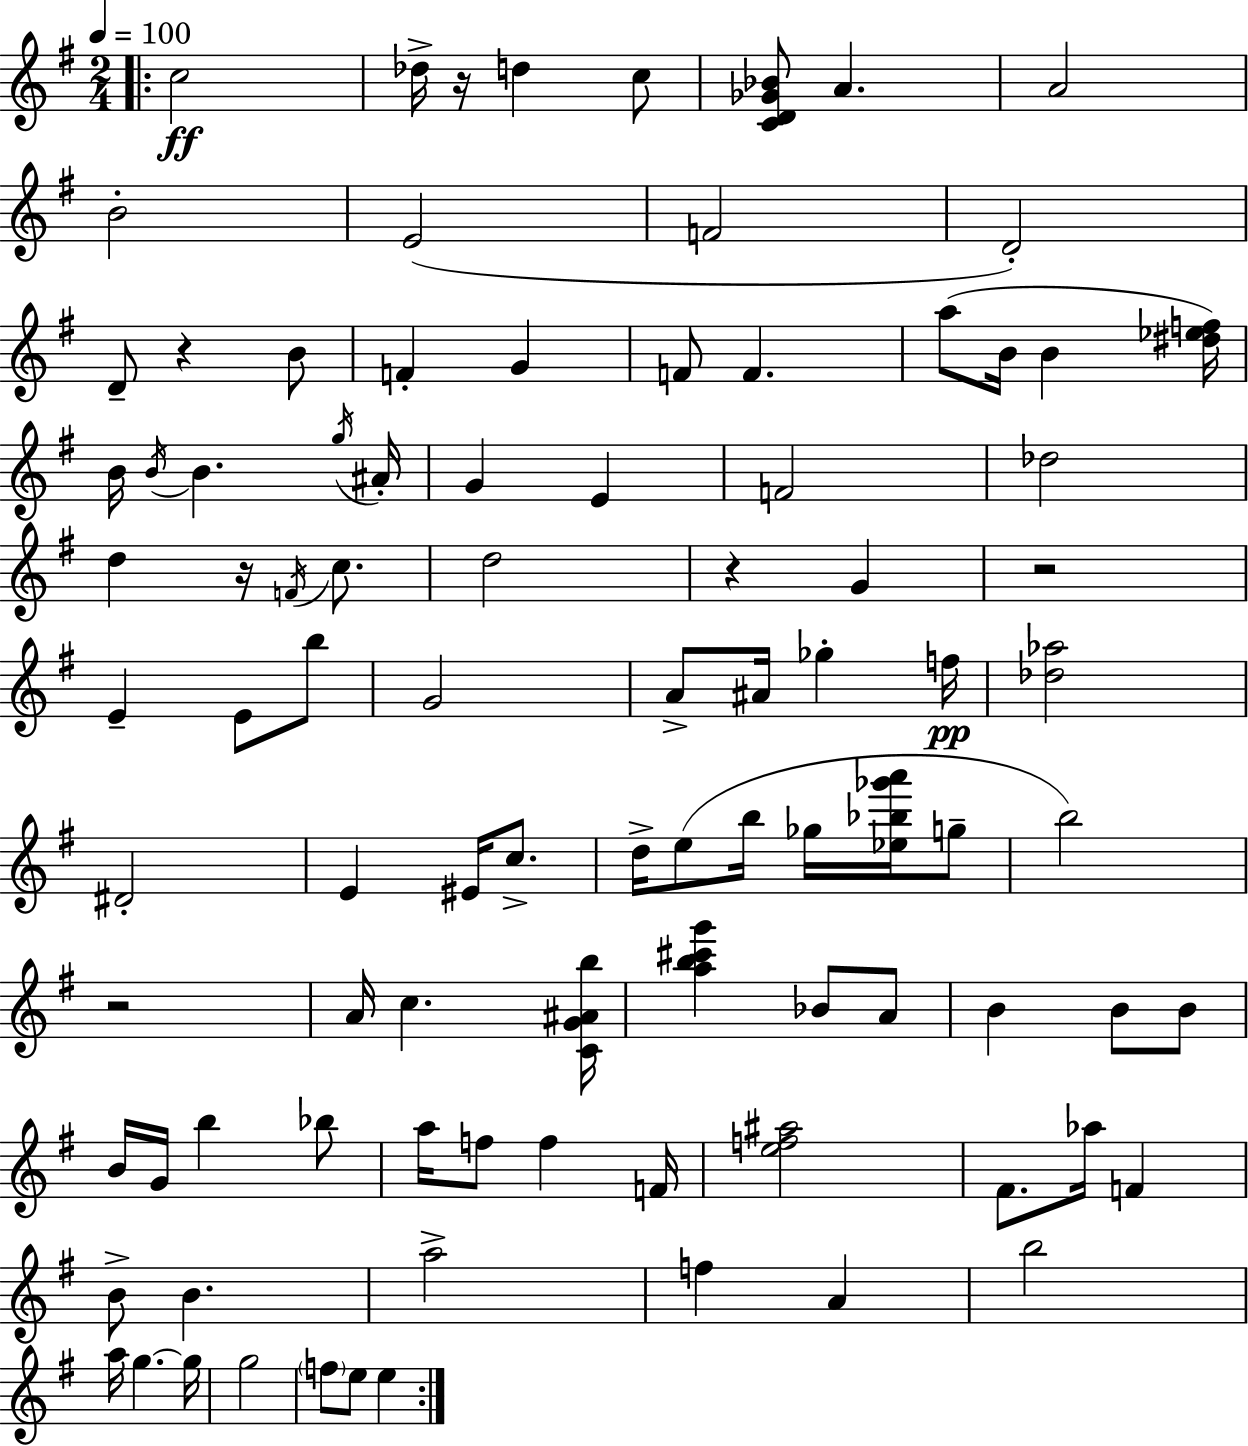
{
  \clef treble
  \numericTimeSignature
  \time 2/4
  \key g \major
  \tempo 4 = 100
  \repeat volta 2 { \bar ".|:" c''2\ff | des''16-> r16 d''4 c''8 | <c' d' ges' bes'>8 a'4. | a'2 | \break b'2-. | e'2( | f'2 | d'2-.) | \break d'8-- r4 b'8 | f'4-. g'4 | f'8 f'4. | a''8( b'16 b'4 <dis'' ees'' f''>16) | \break b'16 \acciaccatura { b'16 } b'4. \acciaccatura { g''16 } ais'16-. | g'4 e'4 | f'2 | des''2 | \break d''4 r16 \acciaccatura { f'16 } c''8. | d''2 | r4 g'4 | r2 | \break e'4-- e'8 b''8 | g'2 | a'8-> ais'16 ges''4-. f''16\pp | <des'' aes''>2 | \break dis'2-. | e'4 eis'16 c''8.-> | d''16-> e''8( b''16 ges''16 <ees'' bes'' ges''' a'''>16 g''8-- | b''2) | \break r2 | a'16 c''4. <c' g' ais' b''>16 | <a'' b'' cis''' g'''>4 bes'8 a'8 | b'4 b'8 b'8 | \break b'16 g'16 b''4 bes''8 | a''16 f''8 f''4 f'16 | <e'' f'' ais''>2 | fis'8. aes''16 f'4 | \break b'8-> b'4. | a''2-> | f''4 a'4 | b''2 | \break a''16 g''4.~ g''16 | g''2 | \parenthesize f''8 e''8 e''4 | }
}